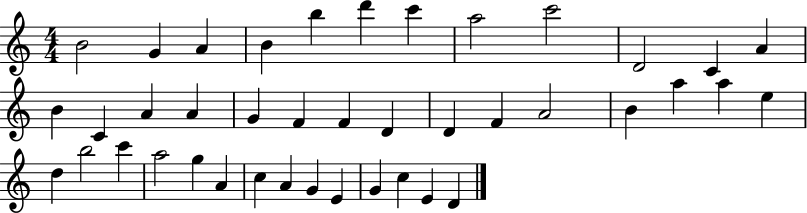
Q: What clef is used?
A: treble